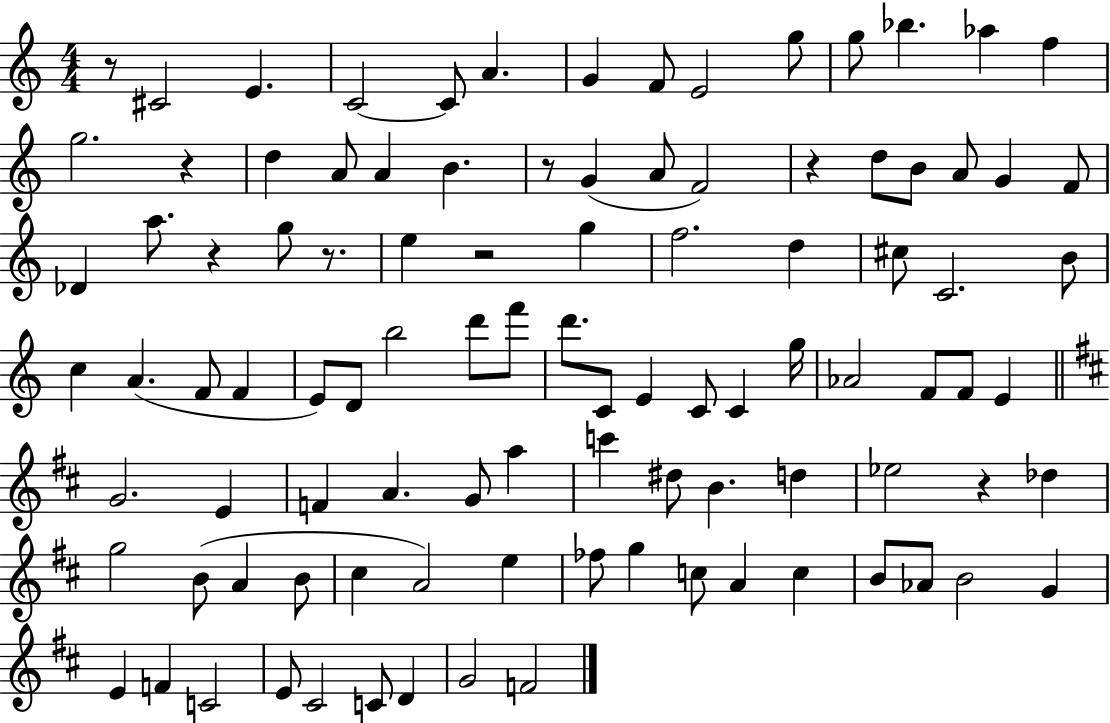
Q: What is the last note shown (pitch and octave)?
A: F4